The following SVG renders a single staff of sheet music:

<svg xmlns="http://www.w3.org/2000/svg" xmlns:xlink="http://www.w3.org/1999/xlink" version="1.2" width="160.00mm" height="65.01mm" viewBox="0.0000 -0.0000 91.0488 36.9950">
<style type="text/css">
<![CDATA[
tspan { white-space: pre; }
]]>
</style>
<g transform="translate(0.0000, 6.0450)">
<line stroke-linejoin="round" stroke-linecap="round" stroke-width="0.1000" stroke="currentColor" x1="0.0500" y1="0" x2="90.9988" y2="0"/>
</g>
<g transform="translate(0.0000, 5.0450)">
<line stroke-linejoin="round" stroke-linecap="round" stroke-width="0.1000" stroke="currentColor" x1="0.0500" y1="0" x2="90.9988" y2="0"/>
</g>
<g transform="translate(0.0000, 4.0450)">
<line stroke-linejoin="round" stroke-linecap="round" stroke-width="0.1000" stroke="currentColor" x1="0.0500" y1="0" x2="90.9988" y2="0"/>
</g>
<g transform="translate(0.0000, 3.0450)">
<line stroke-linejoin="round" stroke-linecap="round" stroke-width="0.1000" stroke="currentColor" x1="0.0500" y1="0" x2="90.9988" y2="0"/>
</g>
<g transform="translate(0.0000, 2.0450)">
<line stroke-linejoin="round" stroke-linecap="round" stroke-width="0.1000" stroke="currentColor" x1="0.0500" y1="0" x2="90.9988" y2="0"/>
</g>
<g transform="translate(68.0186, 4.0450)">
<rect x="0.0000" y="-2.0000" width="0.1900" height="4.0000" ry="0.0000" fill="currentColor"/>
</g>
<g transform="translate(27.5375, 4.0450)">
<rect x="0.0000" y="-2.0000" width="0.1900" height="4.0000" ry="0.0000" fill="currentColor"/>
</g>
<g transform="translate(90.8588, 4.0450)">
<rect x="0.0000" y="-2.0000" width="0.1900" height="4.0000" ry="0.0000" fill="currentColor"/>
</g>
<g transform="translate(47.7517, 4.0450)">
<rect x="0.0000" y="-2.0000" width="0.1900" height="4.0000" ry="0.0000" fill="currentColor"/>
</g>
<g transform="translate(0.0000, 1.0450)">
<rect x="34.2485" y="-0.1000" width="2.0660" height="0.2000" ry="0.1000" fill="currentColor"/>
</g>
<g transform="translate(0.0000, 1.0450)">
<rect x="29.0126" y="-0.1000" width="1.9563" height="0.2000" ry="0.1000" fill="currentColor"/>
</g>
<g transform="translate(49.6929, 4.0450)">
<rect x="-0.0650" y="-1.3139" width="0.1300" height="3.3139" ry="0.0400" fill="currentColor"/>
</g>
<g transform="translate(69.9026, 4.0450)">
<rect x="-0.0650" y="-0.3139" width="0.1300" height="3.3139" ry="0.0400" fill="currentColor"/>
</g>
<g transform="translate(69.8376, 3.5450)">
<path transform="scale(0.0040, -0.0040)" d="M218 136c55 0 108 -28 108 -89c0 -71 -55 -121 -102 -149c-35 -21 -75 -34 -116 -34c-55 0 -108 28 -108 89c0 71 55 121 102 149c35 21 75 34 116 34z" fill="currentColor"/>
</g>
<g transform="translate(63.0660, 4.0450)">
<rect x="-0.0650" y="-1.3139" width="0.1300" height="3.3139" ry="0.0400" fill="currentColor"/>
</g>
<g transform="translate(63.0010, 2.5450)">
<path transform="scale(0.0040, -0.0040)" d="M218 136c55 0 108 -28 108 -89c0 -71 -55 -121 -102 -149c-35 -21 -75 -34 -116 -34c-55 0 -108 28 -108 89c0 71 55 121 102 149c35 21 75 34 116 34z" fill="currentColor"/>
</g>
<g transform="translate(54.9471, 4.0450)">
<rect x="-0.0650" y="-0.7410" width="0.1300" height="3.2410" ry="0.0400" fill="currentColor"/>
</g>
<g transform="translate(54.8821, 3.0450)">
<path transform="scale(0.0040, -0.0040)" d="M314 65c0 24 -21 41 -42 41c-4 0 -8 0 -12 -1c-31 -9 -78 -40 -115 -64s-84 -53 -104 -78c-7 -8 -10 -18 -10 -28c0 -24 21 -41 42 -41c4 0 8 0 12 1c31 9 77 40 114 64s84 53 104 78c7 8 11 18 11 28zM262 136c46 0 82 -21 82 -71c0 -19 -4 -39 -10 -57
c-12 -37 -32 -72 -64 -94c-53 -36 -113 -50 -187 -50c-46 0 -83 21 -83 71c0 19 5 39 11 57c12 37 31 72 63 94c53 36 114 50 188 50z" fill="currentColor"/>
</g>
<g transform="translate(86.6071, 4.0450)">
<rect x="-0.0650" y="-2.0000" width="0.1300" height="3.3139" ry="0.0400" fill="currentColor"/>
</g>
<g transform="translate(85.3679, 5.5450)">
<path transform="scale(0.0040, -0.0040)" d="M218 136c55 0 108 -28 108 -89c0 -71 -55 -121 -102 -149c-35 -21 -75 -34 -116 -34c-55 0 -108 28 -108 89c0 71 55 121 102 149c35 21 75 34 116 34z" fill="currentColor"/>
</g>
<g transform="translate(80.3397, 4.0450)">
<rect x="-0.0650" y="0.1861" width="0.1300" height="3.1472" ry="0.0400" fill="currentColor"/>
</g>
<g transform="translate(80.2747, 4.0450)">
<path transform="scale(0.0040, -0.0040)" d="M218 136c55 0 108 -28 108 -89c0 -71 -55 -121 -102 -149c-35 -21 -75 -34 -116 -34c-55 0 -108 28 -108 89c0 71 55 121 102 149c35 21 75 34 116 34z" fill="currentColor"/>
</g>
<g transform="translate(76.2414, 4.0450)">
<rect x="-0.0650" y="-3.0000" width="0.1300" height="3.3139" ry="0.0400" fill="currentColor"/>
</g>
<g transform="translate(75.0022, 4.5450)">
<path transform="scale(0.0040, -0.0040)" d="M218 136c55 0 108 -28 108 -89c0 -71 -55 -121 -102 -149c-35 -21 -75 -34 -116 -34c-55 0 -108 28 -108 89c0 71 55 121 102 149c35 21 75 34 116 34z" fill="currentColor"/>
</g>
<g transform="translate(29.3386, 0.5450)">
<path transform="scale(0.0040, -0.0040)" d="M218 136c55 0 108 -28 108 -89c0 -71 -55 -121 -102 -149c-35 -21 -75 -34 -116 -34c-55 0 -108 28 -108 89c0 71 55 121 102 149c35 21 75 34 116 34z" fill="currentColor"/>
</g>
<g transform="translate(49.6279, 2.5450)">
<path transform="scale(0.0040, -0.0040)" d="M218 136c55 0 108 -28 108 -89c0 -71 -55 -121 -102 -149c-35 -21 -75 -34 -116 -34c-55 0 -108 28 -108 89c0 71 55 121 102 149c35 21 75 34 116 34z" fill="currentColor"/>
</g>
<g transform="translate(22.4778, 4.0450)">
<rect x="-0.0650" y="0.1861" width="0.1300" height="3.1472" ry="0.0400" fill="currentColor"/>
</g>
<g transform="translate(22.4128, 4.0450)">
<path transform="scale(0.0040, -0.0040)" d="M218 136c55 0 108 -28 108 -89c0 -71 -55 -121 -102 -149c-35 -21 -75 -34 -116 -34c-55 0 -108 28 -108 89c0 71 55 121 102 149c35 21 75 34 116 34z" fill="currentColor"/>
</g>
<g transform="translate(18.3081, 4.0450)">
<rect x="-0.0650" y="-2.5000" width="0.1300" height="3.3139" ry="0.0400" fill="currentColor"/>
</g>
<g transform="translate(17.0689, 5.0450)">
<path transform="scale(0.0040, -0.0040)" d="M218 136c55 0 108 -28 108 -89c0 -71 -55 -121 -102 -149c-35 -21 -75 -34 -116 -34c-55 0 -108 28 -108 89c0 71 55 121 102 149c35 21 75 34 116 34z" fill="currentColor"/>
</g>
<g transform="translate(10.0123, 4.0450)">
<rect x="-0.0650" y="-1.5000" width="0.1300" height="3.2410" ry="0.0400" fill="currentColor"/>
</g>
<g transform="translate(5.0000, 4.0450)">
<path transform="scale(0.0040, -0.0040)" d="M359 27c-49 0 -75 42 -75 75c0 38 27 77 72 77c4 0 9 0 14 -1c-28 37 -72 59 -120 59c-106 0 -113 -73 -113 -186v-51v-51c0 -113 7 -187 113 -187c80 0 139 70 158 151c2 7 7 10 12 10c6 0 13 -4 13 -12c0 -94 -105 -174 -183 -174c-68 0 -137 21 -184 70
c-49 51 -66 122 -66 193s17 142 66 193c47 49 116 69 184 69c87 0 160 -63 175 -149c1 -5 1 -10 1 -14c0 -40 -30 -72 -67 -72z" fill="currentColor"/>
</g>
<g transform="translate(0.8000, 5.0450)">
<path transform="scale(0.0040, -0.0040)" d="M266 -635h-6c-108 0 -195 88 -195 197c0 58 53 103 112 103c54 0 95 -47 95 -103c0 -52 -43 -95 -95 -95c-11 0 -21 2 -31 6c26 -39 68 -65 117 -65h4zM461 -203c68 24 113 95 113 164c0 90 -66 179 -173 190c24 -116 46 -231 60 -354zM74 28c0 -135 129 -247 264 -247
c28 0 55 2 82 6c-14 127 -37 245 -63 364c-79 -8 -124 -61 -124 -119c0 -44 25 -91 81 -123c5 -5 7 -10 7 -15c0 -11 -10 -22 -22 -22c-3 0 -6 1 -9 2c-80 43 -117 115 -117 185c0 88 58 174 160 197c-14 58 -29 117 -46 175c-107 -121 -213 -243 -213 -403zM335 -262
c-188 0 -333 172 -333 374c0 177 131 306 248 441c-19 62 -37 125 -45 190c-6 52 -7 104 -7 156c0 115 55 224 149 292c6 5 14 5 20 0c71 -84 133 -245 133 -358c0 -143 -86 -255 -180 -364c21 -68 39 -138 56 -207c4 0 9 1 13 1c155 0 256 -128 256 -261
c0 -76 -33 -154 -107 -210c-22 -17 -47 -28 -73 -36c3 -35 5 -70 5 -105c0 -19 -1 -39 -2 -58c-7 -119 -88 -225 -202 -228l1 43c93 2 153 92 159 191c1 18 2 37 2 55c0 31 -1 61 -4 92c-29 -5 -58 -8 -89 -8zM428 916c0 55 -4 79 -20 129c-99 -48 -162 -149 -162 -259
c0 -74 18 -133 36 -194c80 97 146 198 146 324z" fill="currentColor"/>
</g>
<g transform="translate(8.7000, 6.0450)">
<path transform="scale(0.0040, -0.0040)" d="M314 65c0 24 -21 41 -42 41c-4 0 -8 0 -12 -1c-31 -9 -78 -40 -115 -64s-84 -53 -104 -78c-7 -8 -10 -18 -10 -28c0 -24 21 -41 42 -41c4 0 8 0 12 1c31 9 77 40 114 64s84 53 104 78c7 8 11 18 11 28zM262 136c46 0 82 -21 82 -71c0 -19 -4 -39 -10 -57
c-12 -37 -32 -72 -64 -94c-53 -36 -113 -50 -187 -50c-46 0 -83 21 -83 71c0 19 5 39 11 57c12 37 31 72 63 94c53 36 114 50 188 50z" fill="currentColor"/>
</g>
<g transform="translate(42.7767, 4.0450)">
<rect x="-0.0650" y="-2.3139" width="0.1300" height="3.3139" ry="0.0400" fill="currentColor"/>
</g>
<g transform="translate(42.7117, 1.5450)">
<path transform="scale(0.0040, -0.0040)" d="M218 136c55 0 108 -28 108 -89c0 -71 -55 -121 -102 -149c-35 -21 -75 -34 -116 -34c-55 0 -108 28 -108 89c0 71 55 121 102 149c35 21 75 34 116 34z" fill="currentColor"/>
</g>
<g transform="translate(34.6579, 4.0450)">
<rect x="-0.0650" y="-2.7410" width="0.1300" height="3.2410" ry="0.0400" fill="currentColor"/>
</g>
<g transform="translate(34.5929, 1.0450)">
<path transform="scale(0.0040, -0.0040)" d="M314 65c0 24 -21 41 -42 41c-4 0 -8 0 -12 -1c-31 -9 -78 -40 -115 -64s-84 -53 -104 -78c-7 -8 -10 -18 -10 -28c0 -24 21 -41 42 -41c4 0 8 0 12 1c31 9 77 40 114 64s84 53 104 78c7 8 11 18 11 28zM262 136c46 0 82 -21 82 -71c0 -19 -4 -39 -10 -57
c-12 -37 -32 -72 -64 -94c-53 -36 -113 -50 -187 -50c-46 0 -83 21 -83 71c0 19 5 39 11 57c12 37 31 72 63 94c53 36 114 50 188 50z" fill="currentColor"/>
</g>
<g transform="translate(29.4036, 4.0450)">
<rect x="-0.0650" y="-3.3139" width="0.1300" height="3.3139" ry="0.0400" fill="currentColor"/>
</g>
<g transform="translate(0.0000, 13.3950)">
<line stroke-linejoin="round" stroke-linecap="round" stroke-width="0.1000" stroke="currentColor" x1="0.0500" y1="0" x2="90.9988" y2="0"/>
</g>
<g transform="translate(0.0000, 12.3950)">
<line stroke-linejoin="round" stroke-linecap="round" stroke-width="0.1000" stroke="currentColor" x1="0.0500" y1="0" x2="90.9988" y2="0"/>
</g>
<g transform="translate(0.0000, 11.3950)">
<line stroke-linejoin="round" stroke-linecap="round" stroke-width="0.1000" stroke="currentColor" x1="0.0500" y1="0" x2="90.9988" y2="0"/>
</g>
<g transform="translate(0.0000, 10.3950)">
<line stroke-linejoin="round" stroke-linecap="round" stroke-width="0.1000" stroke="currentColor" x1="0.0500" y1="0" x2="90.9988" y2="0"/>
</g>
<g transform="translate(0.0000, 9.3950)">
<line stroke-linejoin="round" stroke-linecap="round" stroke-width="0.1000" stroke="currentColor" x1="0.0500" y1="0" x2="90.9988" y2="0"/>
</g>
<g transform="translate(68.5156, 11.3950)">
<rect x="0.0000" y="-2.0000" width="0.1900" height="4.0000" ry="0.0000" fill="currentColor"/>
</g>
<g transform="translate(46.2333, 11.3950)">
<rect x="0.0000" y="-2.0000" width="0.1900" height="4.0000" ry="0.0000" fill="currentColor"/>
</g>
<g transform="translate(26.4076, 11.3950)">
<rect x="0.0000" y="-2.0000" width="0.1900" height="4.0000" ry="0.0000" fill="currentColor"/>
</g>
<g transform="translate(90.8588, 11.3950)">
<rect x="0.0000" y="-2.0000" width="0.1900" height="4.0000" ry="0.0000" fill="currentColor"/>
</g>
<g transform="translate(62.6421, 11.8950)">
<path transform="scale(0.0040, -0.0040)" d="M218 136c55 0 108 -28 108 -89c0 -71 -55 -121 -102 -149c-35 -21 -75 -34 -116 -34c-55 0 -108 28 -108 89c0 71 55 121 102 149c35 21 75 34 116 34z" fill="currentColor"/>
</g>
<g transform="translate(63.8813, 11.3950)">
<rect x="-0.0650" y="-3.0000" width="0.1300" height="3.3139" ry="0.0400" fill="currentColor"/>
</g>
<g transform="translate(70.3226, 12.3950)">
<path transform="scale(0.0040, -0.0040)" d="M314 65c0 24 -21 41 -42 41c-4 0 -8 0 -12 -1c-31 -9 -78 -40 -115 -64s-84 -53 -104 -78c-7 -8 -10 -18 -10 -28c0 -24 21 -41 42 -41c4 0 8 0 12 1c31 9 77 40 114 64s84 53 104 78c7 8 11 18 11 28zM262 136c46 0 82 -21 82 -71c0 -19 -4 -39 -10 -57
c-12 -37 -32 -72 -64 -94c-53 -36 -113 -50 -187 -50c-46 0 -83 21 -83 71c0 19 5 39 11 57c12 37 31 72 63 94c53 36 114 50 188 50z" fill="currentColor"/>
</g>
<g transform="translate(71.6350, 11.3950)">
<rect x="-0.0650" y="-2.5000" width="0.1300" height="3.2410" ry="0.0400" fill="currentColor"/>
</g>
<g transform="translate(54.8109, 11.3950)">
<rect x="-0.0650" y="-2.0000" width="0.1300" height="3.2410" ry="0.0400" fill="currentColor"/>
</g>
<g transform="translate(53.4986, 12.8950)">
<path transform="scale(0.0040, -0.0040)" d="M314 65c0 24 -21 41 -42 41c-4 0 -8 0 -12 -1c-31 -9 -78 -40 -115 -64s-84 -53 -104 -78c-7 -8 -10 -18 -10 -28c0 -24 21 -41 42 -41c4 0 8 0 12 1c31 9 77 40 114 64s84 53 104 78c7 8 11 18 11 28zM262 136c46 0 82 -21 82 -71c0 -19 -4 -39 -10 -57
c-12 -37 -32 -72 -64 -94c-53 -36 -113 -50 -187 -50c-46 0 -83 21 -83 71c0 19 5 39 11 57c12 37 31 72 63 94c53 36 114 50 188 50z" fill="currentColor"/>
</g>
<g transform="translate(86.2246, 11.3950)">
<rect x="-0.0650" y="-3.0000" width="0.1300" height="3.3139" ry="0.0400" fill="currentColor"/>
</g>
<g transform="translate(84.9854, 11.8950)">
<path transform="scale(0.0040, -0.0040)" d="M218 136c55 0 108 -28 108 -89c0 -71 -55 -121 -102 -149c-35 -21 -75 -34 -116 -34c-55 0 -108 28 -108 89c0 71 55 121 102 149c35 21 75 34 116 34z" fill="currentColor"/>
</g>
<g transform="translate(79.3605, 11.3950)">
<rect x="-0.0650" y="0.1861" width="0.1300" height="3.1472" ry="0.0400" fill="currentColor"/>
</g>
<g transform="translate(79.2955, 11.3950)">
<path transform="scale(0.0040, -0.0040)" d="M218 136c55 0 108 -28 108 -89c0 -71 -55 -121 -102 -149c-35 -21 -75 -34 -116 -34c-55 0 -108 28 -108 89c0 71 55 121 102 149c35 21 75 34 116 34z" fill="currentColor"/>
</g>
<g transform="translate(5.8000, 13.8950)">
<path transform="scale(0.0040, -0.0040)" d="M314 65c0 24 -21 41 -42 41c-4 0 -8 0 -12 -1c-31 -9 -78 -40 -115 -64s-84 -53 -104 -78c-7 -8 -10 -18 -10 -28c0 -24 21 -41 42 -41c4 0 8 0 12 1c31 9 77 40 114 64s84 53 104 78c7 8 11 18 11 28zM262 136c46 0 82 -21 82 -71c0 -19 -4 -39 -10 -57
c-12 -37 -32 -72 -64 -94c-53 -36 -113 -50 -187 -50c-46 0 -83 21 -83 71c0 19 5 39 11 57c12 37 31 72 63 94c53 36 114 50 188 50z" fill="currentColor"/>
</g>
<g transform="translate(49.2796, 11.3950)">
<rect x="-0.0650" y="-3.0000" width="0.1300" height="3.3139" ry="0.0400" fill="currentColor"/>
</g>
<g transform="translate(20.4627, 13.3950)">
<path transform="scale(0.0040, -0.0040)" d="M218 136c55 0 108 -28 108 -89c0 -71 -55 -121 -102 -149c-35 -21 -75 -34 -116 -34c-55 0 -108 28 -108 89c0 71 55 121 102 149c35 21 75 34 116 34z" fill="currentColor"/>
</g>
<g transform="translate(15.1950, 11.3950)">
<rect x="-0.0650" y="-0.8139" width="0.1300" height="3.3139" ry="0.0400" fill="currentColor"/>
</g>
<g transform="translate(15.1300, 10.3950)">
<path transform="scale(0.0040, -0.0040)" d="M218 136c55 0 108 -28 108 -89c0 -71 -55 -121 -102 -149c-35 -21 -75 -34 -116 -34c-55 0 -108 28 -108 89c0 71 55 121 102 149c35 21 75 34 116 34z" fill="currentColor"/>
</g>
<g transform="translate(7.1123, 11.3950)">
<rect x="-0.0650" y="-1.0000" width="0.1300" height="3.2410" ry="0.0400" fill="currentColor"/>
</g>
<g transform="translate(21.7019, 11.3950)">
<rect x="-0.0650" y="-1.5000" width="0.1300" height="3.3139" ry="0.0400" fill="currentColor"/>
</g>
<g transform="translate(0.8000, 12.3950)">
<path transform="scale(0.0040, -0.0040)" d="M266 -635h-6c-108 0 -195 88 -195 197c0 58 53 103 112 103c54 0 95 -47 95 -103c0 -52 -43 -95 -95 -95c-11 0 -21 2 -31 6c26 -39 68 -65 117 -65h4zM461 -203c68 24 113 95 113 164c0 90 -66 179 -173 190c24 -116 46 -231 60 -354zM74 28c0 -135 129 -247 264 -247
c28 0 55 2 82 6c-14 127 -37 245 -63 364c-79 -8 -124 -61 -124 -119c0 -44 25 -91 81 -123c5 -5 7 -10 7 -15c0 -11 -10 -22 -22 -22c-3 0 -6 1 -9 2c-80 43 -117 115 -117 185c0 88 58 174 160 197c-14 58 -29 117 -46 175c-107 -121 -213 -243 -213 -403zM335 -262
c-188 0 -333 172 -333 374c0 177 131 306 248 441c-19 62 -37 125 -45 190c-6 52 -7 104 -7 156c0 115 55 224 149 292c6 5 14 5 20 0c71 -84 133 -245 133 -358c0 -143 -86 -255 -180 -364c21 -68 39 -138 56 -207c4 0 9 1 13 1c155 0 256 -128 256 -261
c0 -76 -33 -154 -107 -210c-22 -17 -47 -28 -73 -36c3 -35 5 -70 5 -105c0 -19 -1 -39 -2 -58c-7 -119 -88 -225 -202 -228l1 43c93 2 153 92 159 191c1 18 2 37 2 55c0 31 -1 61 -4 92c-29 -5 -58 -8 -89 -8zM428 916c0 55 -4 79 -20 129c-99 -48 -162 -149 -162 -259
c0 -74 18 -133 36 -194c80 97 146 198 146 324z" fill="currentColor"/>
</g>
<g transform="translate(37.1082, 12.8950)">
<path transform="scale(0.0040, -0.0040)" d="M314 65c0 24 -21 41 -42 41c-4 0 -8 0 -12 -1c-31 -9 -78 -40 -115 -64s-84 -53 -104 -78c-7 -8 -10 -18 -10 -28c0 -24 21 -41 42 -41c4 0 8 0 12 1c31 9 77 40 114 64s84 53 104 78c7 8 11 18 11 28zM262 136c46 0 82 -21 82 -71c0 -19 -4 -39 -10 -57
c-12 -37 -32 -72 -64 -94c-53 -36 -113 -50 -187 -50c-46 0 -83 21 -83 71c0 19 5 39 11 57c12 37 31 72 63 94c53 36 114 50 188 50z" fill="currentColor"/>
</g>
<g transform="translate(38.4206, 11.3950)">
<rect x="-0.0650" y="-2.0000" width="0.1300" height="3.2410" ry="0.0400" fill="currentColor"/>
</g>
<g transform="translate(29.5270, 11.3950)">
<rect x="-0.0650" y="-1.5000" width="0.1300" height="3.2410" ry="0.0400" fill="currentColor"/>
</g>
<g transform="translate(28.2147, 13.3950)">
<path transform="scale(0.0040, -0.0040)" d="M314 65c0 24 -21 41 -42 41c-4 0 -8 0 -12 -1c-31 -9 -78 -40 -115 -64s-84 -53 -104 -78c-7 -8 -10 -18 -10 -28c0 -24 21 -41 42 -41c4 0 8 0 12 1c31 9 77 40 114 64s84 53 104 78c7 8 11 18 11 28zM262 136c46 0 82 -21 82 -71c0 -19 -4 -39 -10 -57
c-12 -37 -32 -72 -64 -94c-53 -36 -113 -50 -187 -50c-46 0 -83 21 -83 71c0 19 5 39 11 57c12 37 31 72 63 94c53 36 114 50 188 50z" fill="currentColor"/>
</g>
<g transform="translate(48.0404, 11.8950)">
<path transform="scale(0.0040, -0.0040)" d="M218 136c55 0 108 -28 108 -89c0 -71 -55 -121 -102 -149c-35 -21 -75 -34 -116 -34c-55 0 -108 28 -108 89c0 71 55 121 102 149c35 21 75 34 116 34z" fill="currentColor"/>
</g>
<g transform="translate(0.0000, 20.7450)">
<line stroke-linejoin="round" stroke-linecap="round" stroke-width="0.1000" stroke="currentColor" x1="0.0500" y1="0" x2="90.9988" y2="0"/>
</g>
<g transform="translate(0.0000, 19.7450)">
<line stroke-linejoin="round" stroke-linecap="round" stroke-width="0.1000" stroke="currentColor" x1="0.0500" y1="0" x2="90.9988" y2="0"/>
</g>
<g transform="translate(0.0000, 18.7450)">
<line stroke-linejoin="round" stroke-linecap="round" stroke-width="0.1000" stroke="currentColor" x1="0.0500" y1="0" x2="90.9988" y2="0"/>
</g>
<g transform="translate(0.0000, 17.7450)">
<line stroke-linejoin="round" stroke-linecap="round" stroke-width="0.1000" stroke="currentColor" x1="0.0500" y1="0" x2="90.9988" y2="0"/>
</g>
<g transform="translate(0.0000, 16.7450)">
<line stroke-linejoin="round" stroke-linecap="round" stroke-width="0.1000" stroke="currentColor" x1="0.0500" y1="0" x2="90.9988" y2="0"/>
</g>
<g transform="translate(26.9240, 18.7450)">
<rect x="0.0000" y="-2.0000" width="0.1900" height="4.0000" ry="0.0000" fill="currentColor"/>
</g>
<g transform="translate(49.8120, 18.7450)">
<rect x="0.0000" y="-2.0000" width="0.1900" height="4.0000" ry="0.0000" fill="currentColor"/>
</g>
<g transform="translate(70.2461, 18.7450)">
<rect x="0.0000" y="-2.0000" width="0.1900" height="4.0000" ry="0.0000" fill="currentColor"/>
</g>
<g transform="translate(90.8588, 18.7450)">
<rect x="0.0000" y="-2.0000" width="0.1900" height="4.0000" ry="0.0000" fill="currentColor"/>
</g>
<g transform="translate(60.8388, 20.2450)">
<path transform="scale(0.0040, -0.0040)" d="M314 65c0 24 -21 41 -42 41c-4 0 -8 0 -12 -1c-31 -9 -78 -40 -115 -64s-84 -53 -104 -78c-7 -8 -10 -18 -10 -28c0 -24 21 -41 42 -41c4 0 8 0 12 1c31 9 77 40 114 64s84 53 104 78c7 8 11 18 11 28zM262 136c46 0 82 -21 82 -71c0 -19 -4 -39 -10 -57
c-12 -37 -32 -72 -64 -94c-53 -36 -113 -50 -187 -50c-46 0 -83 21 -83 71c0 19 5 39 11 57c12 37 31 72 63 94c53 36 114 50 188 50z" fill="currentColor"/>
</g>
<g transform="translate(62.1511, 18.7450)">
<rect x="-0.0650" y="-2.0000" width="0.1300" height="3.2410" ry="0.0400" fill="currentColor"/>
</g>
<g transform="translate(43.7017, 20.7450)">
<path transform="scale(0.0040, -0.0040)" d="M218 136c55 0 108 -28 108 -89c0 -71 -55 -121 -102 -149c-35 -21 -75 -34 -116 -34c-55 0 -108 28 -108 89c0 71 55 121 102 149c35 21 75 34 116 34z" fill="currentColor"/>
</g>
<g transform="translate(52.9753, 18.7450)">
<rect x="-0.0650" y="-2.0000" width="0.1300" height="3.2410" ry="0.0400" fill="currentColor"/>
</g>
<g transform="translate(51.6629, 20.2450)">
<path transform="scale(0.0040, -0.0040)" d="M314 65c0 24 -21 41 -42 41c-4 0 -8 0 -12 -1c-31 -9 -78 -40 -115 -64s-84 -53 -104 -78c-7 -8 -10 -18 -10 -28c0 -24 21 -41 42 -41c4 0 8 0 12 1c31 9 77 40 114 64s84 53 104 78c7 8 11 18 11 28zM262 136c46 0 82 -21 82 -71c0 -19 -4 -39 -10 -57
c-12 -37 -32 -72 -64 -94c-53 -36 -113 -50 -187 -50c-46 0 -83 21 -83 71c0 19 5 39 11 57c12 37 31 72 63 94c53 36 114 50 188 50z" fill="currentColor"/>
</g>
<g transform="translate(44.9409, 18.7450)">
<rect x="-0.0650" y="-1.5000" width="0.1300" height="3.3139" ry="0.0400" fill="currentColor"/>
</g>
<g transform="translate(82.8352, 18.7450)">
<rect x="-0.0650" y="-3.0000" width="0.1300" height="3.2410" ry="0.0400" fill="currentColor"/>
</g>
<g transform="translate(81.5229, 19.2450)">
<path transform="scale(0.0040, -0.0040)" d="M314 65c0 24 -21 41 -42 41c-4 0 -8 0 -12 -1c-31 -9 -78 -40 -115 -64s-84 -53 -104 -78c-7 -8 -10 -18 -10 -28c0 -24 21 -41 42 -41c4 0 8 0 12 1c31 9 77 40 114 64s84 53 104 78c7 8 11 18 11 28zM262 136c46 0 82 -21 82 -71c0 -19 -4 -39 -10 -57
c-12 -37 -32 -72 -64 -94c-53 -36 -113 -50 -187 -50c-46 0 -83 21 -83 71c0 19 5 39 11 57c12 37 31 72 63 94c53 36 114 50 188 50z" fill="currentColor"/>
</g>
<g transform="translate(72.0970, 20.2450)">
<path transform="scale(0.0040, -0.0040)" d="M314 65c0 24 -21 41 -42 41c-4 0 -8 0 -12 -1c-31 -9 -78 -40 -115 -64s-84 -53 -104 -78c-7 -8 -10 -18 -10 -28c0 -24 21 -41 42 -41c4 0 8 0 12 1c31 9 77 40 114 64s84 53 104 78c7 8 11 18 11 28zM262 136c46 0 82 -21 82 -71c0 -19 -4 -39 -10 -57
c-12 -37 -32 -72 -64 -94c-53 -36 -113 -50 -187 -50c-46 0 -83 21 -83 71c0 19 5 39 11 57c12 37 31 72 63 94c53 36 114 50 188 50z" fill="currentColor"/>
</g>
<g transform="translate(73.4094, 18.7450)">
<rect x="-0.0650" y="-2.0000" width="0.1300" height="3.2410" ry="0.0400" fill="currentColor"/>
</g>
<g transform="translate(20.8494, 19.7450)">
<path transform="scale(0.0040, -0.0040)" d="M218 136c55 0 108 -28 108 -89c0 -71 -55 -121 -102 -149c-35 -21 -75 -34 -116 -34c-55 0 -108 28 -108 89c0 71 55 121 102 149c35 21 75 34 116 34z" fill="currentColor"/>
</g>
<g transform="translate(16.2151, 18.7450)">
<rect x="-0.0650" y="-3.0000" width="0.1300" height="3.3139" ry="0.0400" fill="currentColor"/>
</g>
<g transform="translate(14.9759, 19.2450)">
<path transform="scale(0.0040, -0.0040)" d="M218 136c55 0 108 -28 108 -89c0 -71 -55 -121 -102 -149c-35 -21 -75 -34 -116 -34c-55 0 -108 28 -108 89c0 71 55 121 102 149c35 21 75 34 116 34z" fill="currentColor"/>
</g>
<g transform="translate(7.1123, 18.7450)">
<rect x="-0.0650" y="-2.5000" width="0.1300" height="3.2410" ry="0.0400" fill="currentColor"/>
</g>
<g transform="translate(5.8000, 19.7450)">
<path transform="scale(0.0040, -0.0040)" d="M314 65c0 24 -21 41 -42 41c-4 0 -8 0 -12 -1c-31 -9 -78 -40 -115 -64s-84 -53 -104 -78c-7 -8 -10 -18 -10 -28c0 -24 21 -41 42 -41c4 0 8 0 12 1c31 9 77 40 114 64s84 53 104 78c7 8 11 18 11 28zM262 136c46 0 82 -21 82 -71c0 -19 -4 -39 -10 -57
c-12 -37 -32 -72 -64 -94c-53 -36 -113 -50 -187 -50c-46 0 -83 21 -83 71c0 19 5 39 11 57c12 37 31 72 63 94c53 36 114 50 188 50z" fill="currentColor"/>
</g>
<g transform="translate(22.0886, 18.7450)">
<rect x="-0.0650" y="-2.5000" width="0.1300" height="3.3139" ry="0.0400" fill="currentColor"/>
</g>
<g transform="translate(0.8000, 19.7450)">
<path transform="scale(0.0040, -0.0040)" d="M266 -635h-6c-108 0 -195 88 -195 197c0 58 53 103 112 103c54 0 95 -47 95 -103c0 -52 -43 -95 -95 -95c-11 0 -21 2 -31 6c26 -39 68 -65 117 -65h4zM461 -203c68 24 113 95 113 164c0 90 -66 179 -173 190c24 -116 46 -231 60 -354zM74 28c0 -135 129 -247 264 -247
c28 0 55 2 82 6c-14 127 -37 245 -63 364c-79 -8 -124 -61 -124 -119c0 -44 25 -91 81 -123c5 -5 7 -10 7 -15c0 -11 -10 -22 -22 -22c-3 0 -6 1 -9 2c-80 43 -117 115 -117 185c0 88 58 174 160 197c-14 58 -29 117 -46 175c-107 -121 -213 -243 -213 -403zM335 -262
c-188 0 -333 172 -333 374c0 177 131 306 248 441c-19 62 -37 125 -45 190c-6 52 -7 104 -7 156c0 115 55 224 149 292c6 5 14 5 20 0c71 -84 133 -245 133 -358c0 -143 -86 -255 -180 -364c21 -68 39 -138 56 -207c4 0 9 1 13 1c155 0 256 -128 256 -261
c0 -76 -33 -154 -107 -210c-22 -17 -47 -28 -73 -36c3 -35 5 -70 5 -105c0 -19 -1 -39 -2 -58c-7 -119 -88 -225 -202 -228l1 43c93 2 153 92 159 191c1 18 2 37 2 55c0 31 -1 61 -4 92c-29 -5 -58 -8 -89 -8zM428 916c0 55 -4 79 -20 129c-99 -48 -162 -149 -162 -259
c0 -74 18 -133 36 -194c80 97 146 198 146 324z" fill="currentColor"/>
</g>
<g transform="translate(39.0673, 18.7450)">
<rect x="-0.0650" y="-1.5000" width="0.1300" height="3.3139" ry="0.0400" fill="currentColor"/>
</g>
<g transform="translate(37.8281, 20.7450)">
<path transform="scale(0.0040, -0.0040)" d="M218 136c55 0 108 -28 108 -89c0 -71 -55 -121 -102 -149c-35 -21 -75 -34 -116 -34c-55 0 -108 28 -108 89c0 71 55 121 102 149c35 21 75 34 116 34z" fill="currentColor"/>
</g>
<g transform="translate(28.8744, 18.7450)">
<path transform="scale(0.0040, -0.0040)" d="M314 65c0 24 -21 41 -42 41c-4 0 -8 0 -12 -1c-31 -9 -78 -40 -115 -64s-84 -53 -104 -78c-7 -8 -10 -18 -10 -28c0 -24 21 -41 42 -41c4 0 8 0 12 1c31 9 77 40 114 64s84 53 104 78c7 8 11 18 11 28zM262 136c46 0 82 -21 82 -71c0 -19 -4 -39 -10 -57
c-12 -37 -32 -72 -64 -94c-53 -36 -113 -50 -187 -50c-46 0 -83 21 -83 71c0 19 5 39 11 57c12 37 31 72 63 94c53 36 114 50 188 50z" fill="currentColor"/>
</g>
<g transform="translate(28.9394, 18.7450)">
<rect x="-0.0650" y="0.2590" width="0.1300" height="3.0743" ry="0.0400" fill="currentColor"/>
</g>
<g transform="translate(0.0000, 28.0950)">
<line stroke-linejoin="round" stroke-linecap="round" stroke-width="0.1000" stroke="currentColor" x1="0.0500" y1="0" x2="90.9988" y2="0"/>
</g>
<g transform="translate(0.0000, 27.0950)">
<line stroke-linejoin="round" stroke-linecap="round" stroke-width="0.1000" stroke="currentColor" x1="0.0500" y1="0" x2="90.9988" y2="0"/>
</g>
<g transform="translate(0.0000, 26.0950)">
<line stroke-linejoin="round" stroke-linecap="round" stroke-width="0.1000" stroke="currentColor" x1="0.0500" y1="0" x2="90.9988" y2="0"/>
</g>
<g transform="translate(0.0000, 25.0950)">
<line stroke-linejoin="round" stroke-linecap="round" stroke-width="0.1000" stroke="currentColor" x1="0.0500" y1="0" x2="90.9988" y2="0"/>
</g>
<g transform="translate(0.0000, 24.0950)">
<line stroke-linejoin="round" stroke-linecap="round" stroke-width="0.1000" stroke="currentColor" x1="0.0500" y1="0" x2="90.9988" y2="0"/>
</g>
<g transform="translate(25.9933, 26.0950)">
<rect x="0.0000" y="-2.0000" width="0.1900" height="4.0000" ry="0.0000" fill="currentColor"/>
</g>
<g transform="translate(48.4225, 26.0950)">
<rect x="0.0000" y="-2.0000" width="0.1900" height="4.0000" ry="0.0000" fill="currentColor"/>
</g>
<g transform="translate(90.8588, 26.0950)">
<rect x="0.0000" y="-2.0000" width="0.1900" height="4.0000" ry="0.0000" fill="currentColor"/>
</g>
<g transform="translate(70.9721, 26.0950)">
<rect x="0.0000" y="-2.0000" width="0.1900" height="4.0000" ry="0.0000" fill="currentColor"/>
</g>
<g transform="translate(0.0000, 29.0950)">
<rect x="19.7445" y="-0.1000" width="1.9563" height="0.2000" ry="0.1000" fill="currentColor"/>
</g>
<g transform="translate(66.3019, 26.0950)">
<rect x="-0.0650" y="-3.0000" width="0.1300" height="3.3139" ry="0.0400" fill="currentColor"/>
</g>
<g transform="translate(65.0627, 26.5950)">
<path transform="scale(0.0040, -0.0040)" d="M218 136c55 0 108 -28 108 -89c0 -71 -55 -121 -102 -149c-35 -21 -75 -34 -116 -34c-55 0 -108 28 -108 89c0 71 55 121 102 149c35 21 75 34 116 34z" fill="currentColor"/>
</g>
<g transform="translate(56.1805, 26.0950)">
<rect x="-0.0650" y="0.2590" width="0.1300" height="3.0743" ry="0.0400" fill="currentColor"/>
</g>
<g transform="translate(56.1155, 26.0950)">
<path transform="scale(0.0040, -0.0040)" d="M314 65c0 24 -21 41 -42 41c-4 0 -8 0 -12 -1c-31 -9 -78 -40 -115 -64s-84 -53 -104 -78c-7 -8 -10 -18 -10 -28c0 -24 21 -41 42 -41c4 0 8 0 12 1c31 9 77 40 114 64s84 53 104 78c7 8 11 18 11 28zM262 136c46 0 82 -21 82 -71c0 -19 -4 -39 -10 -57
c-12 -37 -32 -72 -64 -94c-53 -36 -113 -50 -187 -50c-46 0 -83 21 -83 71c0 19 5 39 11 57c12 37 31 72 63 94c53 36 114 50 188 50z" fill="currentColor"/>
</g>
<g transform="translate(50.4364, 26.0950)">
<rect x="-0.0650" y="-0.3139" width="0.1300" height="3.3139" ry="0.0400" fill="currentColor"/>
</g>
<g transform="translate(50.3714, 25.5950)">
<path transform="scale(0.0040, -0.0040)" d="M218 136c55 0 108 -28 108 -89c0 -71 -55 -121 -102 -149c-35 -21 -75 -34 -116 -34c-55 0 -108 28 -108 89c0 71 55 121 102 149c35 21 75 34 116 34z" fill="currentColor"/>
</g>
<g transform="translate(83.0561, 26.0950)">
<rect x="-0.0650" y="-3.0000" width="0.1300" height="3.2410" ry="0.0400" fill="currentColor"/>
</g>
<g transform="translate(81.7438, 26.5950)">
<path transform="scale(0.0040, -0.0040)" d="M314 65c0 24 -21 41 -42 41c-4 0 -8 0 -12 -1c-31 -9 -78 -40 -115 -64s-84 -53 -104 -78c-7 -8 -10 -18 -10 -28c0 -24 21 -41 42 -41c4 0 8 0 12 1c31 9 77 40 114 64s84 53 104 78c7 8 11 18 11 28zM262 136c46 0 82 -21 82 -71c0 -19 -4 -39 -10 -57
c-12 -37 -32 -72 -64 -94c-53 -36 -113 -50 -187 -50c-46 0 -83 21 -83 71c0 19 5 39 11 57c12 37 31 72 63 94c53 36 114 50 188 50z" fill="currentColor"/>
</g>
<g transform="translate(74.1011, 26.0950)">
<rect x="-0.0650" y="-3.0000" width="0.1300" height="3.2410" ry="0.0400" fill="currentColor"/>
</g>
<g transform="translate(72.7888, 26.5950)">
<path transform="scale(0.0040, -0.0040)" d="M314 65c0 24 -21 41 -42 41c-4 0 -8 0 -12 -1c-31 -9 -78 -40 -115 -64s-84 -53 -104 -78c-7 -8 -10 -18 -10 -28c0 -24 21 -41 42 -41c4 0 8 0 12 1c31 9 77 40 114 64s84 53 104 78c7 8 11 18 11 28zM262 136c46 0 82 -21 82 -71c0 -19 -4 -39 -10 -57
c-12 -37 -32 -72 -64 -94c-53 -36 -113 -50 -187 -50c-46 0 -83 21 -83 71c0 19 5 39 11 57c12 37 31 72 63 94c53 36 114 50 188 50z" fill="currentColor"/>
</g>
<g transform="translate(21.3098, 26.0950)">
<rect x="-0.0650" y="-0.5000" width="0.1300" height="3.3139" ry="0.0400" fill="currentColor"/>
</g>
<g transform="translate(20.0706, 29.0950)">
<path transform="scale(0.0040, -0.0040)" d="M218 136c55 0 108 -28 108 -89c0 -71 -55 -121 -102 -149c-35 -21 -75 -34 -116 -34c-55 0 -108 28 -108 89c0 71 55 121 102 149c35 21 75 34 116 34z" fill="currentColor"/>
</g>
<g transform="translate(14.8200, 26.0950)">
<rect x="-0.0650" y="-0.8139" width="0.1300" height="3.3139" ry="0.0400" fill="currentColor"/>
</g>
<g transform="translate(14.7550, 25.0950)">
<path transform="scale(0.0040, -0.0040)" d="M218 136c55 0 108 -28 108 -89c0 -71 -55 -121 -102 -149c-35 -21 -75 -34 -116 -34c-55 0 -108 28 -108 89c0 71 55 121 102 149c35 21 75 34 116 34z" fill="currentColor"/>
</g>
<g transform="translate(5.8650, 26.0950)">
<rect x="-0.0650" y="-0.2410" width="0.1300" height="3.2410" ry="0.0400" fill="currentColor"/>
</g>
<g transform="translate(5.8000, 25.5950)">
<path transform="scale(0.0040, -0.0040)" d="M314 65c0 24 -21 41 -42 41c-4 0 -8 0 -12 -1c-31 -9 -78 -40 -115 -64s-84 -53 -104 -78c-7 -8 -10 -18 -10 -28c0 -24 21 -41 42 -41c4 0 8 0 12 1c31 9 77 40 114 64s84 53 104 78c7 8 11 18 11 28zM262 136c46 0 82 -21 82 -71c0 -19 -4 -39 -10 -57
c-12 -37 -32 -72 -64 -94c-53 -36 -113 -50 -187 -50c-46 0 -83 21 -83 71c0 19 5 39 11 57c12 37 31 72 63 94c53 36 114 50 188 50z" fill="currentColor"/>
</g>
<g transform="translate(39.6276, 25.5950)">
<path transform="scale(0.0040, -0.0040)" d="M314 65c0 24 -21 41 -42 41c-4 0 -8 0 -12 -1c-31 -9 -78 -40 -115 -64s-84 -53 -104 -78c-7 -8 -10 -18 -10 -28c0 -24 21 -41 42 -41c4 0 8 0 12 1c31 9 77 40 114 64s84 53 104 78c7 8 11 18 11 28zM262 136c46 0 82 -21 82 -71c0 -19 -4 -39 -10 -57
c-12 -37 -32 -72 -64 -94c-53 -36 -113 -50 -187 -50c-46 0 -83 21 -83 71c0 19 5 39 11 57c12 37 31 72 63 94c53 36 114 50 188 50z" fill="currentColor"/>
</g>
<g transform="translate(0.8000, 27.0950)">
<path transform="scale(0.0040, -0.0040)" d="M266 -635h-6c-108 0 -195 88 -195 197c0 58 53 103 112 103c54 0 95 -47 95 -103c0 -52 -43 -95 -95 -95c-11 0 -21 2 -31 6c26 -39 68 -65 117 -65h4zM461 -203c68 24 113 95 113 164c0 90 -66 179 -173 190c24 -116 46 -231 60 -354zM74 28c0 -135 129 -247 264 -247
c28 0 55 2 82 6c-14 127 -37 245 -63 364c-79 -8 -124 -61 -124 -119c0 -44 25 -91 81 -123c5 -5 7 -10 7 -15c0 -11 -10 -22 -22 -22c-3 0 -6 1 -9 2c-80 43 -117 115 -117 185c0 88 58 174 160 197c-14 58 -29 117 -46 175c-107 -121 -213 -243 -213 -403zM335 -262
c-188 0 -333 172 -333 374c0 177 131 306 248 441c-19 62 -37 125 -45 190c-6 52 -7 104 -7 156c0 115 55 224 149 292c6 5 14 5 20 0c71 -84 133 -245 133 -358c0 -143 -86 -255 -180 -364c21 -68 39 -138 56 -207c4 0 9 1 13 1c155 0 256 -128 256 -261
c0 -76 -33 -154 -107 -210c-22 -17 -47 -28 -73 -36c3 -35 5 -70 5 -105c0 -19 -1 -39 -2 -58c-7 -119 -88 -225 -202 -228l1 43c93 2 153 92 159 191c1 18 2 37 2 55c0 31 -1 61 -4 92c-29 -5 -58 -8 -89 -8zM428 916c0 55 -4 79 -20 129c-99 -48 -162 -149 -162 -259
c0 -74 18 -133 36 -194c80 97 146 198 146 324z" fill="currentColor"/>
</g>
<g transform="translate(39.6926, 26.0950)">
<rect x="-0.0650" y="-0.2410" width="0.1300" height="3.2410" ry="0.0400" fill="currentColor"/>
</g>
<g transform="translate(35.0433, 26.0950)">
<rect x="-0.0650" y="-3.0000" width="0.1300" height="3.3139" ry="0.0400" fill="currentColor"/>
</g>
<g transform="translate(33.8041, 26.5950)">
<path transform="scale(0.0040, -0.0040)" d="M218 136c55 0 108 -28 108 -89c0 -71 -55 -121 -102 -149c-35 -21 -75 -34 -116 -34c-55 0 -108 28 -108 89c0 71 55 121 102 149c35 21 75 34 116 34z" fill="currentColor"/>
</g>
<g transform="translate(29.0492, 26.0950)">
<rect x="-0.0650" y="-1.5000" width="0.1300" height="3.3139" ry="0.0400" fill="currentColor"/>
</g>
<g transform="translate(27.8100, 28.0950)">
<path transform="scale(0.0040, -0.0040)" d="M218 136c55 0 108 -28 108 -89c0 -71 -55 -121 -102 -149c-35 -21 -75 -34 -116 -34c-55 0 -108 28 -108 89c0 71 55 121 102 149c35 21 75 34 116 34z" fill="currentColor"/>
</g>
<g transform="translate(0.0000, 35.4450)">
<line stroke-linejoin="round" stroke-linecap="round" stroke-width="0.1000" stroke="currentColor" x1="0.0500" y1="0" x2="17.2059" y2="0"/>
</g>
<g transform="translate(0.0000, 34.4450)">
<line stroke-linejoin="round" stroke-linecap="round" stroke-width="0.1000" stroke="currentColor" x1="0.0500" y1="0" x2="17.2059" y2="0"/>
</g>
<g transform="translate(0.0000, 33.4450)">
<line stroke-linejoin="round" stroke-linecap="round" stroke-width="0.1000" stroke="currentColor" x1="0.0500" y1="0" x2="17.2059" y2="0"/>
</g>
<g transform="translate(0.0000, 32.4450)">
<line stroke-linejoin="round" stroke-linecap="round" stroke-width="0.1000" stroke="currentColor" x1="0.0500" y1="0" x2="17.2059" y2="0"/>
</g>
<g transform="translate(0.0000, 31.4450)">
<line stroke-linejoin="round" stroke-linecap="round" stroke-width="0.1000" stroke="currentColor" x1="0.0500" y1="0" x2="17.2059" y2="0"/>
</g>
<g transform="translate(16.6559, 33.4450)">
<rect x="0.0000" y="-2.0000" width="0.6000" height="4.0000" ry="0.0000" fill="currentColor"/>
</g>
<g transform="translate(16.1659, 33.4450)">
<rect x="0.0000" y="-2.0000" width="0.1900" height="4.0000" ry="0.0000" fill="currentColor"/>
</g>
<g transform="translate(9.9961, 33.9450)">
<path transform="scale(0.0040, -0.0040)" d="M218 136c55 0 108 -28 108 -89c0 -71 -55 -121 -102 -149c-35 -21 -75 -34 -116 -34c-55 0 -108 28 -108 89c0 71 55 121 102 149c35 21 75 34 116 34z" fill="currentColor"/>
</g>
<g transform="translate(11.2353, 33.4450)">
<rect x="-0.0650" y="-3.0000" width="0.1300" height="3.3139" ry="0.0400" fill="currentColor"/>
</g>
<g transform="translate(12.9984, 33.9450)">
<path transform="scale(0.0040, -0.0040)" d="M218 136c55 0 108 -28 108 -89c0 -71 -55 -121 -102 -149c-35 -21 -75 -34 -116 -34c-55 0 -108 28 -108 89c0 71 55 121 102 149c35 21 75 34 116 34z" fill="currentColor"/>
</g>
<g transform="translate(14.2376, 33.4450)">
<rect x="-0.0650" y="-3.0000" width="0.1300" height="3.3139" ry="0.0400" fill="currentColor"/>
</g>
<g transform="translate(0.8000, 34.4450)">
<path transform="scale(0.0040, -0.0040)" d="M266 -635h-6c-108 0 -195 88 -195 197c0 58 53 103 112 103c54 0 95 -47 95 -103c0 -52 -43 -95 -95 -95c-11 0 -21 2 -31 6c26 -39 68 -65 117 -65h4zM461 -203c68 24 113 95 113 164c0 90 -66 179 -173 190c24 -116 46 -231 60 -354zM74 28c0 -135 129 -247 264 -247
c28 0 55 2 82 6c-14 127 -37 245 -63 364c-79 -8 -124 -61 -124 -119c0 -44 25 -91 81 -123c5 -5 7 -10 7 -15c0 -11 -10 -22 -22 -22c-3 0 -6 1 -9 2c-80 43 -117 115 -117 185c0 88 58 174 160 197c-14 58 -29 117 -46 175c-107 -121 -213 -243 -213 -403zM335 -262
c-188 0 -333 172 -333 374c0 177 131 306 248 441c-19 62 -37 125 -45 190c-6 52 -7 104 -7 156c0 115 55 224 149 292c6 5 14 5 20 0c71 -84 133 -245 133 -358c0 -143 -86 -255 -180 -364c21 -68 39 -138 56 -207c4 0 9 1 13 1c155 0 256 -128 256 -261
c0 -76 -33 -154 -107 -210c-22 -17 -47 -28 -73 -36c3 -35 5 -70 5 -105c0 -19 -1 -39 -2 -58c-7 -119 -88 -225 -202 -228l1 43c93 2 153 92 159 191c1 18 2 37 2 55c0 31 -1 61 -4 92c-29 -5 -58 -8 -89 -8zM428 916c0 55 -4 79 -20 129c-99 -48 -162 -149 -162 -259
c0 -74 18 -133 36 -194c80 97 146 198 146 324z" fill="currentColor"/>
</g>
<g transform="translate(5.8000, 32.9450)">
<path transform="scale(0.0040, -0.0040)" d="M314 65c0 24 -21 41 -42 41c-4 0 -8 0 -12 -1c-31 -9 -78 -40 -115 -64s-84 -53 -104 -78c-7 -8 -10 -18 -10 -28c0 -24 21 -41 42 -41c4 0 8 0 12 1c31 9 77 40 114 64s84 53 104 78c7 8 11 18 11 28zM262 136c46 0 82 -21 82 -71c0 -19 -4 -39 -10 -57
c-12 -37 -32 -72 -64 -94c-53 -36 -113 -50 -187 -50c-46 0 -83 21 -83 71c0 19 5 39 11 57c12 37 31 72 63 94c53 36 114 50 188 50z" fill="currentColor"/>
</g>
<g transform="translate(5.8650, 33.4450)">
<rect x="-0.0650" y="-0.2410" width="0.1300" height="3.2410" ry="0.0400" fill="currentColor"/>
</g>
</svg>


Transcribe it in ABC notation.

X:1
T:
M:C
L:1/8
K:C
E4 G2 B2 | b2 a4 g2 | e2 d4 e2 | c2 A2 B2 F2 |
D4 d2 E2 | E4 F4 | A2 F4 A2 | G4 B2 A2 |
G4 A2 G2 | B4 E2 E2 | F4 F4 | F4 A4 |
c4 d2 C2 | E2 A2 c4 | c2 B4 A2 | A4 A4 |
c4 A2 A2 |]